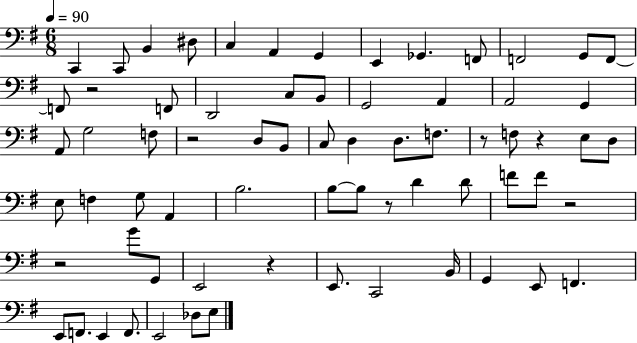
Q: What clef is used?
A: bass